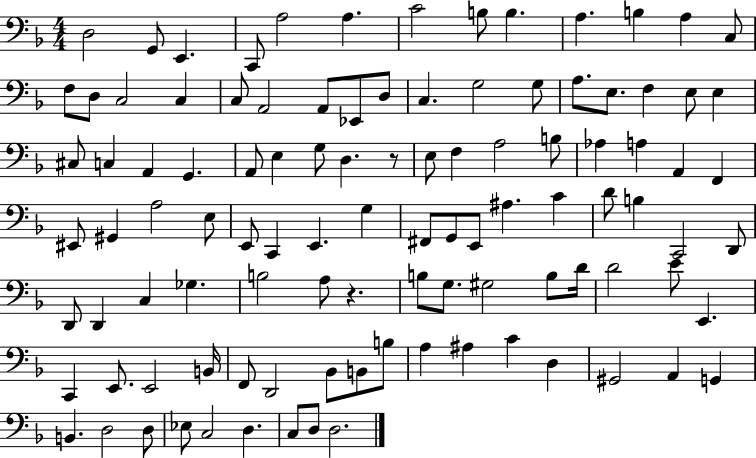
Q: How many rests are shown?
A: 2